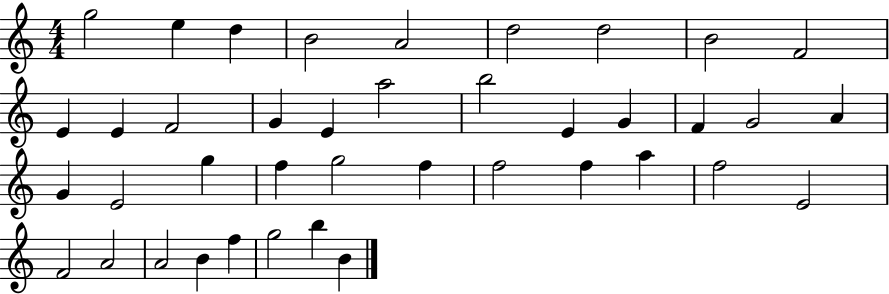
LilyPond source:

{
  \clef treble
  \numericTimeSignature
  \time 4/4
  \key c \major
  g''2 e''4 d''4 | b'2 a'2 | d''2 d''2 | b'2 f'2 | \break e'4 e'4 f'2 | g'4 e'4 a''2 | b''2 e'4 g'4 | f'4 g'2 a'4 | \break g'4 e'2 g''4 | f''4 g''2 f''4 | f''2 f''4 a''4 | f''2 e'2 | \break f'2 a'2 | a'2 b'4 f''4 | g''2 b''4 b'4 | \bar "|."
}